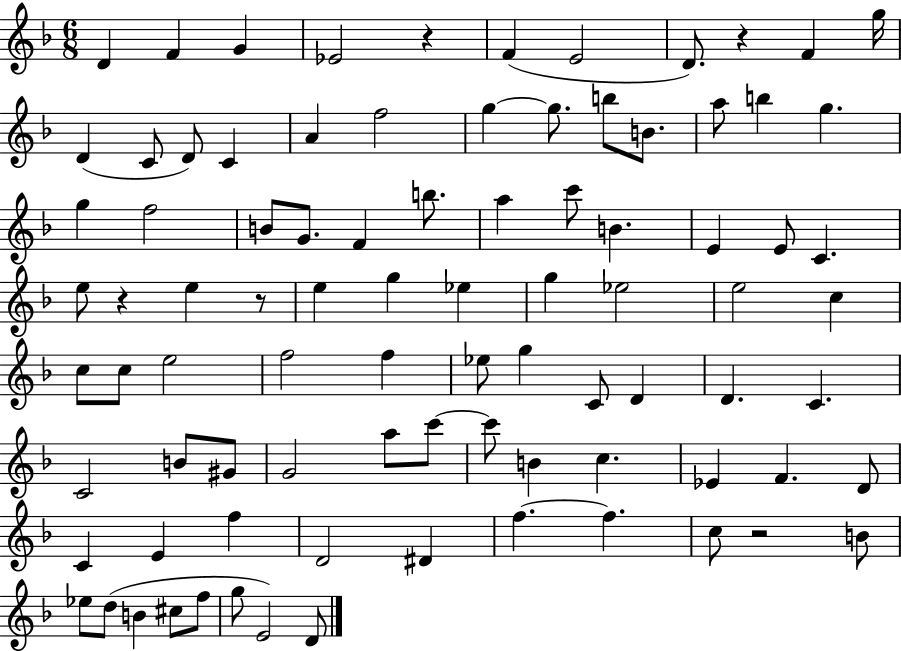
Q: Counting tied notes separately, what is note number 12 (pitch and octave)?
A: D4